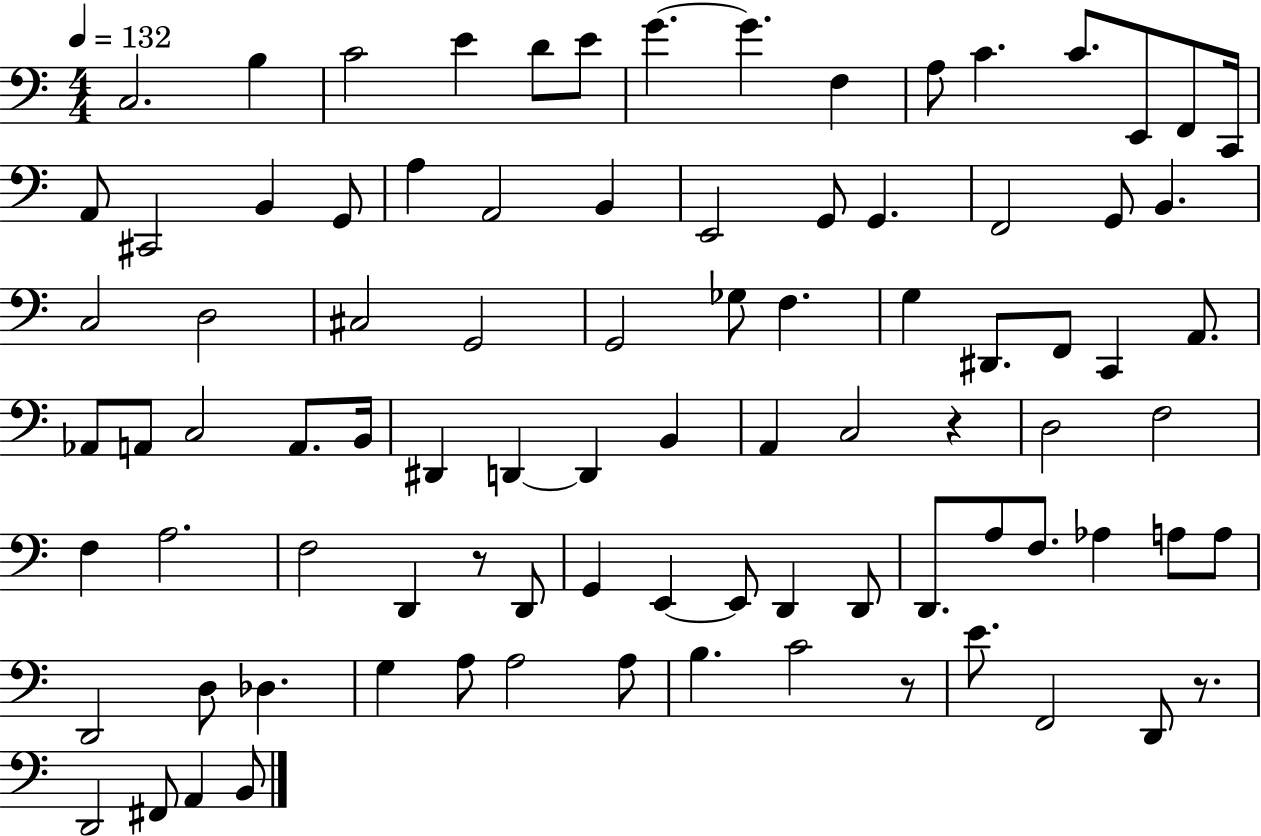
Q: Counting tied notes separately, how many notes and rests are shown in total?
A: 89